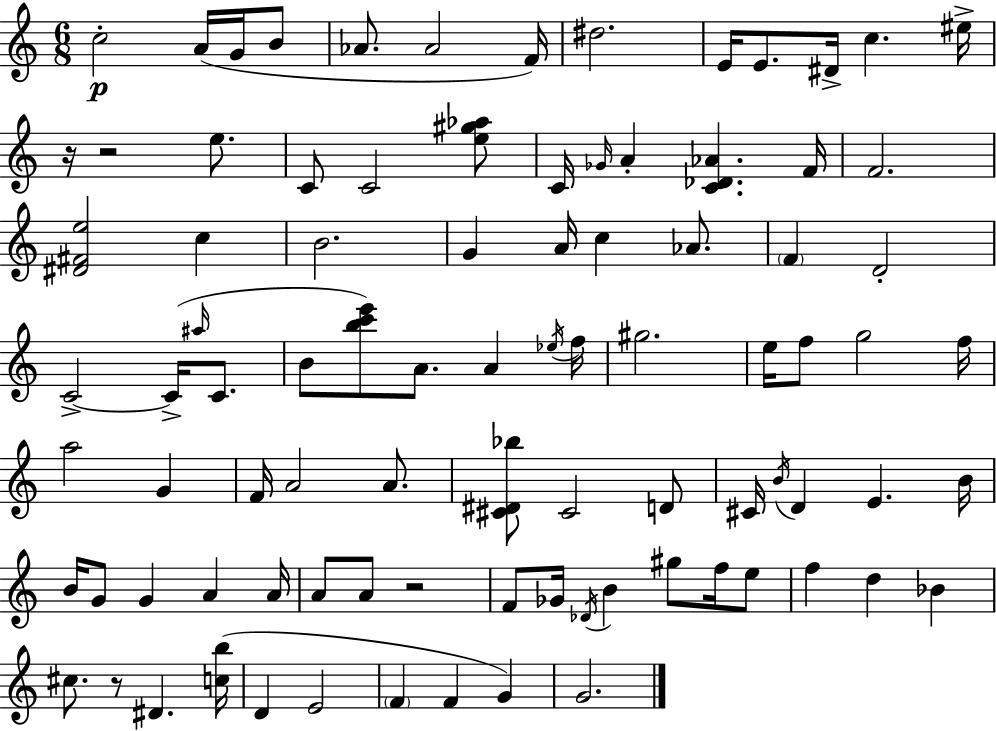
{
  \clef treble
  \numericTimeSignature
  \time 6/8
  \key c \major
  c''2-.\p a'16( g'16 b'8 | aes'8. aes'2 f'16) | dis''2. | e'16 e'8. dis'16-> c''4. eis''16-> | \break r16 r2 e''8. | c'8 c'2 <e'' gis'' aes''>8 | c'16 \grace { ges'16 } a'4-. <c' des' aes'>4. f'16 | f'2. | \break <dis' fis' e''>2 c''4 | b'2. | g'4 a'16 c''4 aes'8. | \parenthesize f'4 d'2-. | \break c'2->~ c'16->( \grace { ais''16 } c'8. | b'8 <b'' c''' e'''>8) a'8. a'4 \acciaccatura { ees''16 } f''16 | gis''2. | e''16 f''8 g''2 f''16 | \break a''2 g'4 | f'16 a'2 a'8. | <cis' dis' bes''>8 cis'2 d'8 | cis'16 \acciaccatura { b'16 } d'4 e'4. b'16 | \break b'16 g'8 g'4 a'4 a'16 | a'8 a'8 r2 | f'8 ges'16 \acciaccatura { des'16 } b'4 gis''8 f''16 e''8 | f''4 d''4 bes'4 | \break cis''8. r8 dis'4. <c'' b''>16( | d'4 e'2 | \parenthesize f'4 f'4 g'4) | g'2. | \break \bar "|."
}